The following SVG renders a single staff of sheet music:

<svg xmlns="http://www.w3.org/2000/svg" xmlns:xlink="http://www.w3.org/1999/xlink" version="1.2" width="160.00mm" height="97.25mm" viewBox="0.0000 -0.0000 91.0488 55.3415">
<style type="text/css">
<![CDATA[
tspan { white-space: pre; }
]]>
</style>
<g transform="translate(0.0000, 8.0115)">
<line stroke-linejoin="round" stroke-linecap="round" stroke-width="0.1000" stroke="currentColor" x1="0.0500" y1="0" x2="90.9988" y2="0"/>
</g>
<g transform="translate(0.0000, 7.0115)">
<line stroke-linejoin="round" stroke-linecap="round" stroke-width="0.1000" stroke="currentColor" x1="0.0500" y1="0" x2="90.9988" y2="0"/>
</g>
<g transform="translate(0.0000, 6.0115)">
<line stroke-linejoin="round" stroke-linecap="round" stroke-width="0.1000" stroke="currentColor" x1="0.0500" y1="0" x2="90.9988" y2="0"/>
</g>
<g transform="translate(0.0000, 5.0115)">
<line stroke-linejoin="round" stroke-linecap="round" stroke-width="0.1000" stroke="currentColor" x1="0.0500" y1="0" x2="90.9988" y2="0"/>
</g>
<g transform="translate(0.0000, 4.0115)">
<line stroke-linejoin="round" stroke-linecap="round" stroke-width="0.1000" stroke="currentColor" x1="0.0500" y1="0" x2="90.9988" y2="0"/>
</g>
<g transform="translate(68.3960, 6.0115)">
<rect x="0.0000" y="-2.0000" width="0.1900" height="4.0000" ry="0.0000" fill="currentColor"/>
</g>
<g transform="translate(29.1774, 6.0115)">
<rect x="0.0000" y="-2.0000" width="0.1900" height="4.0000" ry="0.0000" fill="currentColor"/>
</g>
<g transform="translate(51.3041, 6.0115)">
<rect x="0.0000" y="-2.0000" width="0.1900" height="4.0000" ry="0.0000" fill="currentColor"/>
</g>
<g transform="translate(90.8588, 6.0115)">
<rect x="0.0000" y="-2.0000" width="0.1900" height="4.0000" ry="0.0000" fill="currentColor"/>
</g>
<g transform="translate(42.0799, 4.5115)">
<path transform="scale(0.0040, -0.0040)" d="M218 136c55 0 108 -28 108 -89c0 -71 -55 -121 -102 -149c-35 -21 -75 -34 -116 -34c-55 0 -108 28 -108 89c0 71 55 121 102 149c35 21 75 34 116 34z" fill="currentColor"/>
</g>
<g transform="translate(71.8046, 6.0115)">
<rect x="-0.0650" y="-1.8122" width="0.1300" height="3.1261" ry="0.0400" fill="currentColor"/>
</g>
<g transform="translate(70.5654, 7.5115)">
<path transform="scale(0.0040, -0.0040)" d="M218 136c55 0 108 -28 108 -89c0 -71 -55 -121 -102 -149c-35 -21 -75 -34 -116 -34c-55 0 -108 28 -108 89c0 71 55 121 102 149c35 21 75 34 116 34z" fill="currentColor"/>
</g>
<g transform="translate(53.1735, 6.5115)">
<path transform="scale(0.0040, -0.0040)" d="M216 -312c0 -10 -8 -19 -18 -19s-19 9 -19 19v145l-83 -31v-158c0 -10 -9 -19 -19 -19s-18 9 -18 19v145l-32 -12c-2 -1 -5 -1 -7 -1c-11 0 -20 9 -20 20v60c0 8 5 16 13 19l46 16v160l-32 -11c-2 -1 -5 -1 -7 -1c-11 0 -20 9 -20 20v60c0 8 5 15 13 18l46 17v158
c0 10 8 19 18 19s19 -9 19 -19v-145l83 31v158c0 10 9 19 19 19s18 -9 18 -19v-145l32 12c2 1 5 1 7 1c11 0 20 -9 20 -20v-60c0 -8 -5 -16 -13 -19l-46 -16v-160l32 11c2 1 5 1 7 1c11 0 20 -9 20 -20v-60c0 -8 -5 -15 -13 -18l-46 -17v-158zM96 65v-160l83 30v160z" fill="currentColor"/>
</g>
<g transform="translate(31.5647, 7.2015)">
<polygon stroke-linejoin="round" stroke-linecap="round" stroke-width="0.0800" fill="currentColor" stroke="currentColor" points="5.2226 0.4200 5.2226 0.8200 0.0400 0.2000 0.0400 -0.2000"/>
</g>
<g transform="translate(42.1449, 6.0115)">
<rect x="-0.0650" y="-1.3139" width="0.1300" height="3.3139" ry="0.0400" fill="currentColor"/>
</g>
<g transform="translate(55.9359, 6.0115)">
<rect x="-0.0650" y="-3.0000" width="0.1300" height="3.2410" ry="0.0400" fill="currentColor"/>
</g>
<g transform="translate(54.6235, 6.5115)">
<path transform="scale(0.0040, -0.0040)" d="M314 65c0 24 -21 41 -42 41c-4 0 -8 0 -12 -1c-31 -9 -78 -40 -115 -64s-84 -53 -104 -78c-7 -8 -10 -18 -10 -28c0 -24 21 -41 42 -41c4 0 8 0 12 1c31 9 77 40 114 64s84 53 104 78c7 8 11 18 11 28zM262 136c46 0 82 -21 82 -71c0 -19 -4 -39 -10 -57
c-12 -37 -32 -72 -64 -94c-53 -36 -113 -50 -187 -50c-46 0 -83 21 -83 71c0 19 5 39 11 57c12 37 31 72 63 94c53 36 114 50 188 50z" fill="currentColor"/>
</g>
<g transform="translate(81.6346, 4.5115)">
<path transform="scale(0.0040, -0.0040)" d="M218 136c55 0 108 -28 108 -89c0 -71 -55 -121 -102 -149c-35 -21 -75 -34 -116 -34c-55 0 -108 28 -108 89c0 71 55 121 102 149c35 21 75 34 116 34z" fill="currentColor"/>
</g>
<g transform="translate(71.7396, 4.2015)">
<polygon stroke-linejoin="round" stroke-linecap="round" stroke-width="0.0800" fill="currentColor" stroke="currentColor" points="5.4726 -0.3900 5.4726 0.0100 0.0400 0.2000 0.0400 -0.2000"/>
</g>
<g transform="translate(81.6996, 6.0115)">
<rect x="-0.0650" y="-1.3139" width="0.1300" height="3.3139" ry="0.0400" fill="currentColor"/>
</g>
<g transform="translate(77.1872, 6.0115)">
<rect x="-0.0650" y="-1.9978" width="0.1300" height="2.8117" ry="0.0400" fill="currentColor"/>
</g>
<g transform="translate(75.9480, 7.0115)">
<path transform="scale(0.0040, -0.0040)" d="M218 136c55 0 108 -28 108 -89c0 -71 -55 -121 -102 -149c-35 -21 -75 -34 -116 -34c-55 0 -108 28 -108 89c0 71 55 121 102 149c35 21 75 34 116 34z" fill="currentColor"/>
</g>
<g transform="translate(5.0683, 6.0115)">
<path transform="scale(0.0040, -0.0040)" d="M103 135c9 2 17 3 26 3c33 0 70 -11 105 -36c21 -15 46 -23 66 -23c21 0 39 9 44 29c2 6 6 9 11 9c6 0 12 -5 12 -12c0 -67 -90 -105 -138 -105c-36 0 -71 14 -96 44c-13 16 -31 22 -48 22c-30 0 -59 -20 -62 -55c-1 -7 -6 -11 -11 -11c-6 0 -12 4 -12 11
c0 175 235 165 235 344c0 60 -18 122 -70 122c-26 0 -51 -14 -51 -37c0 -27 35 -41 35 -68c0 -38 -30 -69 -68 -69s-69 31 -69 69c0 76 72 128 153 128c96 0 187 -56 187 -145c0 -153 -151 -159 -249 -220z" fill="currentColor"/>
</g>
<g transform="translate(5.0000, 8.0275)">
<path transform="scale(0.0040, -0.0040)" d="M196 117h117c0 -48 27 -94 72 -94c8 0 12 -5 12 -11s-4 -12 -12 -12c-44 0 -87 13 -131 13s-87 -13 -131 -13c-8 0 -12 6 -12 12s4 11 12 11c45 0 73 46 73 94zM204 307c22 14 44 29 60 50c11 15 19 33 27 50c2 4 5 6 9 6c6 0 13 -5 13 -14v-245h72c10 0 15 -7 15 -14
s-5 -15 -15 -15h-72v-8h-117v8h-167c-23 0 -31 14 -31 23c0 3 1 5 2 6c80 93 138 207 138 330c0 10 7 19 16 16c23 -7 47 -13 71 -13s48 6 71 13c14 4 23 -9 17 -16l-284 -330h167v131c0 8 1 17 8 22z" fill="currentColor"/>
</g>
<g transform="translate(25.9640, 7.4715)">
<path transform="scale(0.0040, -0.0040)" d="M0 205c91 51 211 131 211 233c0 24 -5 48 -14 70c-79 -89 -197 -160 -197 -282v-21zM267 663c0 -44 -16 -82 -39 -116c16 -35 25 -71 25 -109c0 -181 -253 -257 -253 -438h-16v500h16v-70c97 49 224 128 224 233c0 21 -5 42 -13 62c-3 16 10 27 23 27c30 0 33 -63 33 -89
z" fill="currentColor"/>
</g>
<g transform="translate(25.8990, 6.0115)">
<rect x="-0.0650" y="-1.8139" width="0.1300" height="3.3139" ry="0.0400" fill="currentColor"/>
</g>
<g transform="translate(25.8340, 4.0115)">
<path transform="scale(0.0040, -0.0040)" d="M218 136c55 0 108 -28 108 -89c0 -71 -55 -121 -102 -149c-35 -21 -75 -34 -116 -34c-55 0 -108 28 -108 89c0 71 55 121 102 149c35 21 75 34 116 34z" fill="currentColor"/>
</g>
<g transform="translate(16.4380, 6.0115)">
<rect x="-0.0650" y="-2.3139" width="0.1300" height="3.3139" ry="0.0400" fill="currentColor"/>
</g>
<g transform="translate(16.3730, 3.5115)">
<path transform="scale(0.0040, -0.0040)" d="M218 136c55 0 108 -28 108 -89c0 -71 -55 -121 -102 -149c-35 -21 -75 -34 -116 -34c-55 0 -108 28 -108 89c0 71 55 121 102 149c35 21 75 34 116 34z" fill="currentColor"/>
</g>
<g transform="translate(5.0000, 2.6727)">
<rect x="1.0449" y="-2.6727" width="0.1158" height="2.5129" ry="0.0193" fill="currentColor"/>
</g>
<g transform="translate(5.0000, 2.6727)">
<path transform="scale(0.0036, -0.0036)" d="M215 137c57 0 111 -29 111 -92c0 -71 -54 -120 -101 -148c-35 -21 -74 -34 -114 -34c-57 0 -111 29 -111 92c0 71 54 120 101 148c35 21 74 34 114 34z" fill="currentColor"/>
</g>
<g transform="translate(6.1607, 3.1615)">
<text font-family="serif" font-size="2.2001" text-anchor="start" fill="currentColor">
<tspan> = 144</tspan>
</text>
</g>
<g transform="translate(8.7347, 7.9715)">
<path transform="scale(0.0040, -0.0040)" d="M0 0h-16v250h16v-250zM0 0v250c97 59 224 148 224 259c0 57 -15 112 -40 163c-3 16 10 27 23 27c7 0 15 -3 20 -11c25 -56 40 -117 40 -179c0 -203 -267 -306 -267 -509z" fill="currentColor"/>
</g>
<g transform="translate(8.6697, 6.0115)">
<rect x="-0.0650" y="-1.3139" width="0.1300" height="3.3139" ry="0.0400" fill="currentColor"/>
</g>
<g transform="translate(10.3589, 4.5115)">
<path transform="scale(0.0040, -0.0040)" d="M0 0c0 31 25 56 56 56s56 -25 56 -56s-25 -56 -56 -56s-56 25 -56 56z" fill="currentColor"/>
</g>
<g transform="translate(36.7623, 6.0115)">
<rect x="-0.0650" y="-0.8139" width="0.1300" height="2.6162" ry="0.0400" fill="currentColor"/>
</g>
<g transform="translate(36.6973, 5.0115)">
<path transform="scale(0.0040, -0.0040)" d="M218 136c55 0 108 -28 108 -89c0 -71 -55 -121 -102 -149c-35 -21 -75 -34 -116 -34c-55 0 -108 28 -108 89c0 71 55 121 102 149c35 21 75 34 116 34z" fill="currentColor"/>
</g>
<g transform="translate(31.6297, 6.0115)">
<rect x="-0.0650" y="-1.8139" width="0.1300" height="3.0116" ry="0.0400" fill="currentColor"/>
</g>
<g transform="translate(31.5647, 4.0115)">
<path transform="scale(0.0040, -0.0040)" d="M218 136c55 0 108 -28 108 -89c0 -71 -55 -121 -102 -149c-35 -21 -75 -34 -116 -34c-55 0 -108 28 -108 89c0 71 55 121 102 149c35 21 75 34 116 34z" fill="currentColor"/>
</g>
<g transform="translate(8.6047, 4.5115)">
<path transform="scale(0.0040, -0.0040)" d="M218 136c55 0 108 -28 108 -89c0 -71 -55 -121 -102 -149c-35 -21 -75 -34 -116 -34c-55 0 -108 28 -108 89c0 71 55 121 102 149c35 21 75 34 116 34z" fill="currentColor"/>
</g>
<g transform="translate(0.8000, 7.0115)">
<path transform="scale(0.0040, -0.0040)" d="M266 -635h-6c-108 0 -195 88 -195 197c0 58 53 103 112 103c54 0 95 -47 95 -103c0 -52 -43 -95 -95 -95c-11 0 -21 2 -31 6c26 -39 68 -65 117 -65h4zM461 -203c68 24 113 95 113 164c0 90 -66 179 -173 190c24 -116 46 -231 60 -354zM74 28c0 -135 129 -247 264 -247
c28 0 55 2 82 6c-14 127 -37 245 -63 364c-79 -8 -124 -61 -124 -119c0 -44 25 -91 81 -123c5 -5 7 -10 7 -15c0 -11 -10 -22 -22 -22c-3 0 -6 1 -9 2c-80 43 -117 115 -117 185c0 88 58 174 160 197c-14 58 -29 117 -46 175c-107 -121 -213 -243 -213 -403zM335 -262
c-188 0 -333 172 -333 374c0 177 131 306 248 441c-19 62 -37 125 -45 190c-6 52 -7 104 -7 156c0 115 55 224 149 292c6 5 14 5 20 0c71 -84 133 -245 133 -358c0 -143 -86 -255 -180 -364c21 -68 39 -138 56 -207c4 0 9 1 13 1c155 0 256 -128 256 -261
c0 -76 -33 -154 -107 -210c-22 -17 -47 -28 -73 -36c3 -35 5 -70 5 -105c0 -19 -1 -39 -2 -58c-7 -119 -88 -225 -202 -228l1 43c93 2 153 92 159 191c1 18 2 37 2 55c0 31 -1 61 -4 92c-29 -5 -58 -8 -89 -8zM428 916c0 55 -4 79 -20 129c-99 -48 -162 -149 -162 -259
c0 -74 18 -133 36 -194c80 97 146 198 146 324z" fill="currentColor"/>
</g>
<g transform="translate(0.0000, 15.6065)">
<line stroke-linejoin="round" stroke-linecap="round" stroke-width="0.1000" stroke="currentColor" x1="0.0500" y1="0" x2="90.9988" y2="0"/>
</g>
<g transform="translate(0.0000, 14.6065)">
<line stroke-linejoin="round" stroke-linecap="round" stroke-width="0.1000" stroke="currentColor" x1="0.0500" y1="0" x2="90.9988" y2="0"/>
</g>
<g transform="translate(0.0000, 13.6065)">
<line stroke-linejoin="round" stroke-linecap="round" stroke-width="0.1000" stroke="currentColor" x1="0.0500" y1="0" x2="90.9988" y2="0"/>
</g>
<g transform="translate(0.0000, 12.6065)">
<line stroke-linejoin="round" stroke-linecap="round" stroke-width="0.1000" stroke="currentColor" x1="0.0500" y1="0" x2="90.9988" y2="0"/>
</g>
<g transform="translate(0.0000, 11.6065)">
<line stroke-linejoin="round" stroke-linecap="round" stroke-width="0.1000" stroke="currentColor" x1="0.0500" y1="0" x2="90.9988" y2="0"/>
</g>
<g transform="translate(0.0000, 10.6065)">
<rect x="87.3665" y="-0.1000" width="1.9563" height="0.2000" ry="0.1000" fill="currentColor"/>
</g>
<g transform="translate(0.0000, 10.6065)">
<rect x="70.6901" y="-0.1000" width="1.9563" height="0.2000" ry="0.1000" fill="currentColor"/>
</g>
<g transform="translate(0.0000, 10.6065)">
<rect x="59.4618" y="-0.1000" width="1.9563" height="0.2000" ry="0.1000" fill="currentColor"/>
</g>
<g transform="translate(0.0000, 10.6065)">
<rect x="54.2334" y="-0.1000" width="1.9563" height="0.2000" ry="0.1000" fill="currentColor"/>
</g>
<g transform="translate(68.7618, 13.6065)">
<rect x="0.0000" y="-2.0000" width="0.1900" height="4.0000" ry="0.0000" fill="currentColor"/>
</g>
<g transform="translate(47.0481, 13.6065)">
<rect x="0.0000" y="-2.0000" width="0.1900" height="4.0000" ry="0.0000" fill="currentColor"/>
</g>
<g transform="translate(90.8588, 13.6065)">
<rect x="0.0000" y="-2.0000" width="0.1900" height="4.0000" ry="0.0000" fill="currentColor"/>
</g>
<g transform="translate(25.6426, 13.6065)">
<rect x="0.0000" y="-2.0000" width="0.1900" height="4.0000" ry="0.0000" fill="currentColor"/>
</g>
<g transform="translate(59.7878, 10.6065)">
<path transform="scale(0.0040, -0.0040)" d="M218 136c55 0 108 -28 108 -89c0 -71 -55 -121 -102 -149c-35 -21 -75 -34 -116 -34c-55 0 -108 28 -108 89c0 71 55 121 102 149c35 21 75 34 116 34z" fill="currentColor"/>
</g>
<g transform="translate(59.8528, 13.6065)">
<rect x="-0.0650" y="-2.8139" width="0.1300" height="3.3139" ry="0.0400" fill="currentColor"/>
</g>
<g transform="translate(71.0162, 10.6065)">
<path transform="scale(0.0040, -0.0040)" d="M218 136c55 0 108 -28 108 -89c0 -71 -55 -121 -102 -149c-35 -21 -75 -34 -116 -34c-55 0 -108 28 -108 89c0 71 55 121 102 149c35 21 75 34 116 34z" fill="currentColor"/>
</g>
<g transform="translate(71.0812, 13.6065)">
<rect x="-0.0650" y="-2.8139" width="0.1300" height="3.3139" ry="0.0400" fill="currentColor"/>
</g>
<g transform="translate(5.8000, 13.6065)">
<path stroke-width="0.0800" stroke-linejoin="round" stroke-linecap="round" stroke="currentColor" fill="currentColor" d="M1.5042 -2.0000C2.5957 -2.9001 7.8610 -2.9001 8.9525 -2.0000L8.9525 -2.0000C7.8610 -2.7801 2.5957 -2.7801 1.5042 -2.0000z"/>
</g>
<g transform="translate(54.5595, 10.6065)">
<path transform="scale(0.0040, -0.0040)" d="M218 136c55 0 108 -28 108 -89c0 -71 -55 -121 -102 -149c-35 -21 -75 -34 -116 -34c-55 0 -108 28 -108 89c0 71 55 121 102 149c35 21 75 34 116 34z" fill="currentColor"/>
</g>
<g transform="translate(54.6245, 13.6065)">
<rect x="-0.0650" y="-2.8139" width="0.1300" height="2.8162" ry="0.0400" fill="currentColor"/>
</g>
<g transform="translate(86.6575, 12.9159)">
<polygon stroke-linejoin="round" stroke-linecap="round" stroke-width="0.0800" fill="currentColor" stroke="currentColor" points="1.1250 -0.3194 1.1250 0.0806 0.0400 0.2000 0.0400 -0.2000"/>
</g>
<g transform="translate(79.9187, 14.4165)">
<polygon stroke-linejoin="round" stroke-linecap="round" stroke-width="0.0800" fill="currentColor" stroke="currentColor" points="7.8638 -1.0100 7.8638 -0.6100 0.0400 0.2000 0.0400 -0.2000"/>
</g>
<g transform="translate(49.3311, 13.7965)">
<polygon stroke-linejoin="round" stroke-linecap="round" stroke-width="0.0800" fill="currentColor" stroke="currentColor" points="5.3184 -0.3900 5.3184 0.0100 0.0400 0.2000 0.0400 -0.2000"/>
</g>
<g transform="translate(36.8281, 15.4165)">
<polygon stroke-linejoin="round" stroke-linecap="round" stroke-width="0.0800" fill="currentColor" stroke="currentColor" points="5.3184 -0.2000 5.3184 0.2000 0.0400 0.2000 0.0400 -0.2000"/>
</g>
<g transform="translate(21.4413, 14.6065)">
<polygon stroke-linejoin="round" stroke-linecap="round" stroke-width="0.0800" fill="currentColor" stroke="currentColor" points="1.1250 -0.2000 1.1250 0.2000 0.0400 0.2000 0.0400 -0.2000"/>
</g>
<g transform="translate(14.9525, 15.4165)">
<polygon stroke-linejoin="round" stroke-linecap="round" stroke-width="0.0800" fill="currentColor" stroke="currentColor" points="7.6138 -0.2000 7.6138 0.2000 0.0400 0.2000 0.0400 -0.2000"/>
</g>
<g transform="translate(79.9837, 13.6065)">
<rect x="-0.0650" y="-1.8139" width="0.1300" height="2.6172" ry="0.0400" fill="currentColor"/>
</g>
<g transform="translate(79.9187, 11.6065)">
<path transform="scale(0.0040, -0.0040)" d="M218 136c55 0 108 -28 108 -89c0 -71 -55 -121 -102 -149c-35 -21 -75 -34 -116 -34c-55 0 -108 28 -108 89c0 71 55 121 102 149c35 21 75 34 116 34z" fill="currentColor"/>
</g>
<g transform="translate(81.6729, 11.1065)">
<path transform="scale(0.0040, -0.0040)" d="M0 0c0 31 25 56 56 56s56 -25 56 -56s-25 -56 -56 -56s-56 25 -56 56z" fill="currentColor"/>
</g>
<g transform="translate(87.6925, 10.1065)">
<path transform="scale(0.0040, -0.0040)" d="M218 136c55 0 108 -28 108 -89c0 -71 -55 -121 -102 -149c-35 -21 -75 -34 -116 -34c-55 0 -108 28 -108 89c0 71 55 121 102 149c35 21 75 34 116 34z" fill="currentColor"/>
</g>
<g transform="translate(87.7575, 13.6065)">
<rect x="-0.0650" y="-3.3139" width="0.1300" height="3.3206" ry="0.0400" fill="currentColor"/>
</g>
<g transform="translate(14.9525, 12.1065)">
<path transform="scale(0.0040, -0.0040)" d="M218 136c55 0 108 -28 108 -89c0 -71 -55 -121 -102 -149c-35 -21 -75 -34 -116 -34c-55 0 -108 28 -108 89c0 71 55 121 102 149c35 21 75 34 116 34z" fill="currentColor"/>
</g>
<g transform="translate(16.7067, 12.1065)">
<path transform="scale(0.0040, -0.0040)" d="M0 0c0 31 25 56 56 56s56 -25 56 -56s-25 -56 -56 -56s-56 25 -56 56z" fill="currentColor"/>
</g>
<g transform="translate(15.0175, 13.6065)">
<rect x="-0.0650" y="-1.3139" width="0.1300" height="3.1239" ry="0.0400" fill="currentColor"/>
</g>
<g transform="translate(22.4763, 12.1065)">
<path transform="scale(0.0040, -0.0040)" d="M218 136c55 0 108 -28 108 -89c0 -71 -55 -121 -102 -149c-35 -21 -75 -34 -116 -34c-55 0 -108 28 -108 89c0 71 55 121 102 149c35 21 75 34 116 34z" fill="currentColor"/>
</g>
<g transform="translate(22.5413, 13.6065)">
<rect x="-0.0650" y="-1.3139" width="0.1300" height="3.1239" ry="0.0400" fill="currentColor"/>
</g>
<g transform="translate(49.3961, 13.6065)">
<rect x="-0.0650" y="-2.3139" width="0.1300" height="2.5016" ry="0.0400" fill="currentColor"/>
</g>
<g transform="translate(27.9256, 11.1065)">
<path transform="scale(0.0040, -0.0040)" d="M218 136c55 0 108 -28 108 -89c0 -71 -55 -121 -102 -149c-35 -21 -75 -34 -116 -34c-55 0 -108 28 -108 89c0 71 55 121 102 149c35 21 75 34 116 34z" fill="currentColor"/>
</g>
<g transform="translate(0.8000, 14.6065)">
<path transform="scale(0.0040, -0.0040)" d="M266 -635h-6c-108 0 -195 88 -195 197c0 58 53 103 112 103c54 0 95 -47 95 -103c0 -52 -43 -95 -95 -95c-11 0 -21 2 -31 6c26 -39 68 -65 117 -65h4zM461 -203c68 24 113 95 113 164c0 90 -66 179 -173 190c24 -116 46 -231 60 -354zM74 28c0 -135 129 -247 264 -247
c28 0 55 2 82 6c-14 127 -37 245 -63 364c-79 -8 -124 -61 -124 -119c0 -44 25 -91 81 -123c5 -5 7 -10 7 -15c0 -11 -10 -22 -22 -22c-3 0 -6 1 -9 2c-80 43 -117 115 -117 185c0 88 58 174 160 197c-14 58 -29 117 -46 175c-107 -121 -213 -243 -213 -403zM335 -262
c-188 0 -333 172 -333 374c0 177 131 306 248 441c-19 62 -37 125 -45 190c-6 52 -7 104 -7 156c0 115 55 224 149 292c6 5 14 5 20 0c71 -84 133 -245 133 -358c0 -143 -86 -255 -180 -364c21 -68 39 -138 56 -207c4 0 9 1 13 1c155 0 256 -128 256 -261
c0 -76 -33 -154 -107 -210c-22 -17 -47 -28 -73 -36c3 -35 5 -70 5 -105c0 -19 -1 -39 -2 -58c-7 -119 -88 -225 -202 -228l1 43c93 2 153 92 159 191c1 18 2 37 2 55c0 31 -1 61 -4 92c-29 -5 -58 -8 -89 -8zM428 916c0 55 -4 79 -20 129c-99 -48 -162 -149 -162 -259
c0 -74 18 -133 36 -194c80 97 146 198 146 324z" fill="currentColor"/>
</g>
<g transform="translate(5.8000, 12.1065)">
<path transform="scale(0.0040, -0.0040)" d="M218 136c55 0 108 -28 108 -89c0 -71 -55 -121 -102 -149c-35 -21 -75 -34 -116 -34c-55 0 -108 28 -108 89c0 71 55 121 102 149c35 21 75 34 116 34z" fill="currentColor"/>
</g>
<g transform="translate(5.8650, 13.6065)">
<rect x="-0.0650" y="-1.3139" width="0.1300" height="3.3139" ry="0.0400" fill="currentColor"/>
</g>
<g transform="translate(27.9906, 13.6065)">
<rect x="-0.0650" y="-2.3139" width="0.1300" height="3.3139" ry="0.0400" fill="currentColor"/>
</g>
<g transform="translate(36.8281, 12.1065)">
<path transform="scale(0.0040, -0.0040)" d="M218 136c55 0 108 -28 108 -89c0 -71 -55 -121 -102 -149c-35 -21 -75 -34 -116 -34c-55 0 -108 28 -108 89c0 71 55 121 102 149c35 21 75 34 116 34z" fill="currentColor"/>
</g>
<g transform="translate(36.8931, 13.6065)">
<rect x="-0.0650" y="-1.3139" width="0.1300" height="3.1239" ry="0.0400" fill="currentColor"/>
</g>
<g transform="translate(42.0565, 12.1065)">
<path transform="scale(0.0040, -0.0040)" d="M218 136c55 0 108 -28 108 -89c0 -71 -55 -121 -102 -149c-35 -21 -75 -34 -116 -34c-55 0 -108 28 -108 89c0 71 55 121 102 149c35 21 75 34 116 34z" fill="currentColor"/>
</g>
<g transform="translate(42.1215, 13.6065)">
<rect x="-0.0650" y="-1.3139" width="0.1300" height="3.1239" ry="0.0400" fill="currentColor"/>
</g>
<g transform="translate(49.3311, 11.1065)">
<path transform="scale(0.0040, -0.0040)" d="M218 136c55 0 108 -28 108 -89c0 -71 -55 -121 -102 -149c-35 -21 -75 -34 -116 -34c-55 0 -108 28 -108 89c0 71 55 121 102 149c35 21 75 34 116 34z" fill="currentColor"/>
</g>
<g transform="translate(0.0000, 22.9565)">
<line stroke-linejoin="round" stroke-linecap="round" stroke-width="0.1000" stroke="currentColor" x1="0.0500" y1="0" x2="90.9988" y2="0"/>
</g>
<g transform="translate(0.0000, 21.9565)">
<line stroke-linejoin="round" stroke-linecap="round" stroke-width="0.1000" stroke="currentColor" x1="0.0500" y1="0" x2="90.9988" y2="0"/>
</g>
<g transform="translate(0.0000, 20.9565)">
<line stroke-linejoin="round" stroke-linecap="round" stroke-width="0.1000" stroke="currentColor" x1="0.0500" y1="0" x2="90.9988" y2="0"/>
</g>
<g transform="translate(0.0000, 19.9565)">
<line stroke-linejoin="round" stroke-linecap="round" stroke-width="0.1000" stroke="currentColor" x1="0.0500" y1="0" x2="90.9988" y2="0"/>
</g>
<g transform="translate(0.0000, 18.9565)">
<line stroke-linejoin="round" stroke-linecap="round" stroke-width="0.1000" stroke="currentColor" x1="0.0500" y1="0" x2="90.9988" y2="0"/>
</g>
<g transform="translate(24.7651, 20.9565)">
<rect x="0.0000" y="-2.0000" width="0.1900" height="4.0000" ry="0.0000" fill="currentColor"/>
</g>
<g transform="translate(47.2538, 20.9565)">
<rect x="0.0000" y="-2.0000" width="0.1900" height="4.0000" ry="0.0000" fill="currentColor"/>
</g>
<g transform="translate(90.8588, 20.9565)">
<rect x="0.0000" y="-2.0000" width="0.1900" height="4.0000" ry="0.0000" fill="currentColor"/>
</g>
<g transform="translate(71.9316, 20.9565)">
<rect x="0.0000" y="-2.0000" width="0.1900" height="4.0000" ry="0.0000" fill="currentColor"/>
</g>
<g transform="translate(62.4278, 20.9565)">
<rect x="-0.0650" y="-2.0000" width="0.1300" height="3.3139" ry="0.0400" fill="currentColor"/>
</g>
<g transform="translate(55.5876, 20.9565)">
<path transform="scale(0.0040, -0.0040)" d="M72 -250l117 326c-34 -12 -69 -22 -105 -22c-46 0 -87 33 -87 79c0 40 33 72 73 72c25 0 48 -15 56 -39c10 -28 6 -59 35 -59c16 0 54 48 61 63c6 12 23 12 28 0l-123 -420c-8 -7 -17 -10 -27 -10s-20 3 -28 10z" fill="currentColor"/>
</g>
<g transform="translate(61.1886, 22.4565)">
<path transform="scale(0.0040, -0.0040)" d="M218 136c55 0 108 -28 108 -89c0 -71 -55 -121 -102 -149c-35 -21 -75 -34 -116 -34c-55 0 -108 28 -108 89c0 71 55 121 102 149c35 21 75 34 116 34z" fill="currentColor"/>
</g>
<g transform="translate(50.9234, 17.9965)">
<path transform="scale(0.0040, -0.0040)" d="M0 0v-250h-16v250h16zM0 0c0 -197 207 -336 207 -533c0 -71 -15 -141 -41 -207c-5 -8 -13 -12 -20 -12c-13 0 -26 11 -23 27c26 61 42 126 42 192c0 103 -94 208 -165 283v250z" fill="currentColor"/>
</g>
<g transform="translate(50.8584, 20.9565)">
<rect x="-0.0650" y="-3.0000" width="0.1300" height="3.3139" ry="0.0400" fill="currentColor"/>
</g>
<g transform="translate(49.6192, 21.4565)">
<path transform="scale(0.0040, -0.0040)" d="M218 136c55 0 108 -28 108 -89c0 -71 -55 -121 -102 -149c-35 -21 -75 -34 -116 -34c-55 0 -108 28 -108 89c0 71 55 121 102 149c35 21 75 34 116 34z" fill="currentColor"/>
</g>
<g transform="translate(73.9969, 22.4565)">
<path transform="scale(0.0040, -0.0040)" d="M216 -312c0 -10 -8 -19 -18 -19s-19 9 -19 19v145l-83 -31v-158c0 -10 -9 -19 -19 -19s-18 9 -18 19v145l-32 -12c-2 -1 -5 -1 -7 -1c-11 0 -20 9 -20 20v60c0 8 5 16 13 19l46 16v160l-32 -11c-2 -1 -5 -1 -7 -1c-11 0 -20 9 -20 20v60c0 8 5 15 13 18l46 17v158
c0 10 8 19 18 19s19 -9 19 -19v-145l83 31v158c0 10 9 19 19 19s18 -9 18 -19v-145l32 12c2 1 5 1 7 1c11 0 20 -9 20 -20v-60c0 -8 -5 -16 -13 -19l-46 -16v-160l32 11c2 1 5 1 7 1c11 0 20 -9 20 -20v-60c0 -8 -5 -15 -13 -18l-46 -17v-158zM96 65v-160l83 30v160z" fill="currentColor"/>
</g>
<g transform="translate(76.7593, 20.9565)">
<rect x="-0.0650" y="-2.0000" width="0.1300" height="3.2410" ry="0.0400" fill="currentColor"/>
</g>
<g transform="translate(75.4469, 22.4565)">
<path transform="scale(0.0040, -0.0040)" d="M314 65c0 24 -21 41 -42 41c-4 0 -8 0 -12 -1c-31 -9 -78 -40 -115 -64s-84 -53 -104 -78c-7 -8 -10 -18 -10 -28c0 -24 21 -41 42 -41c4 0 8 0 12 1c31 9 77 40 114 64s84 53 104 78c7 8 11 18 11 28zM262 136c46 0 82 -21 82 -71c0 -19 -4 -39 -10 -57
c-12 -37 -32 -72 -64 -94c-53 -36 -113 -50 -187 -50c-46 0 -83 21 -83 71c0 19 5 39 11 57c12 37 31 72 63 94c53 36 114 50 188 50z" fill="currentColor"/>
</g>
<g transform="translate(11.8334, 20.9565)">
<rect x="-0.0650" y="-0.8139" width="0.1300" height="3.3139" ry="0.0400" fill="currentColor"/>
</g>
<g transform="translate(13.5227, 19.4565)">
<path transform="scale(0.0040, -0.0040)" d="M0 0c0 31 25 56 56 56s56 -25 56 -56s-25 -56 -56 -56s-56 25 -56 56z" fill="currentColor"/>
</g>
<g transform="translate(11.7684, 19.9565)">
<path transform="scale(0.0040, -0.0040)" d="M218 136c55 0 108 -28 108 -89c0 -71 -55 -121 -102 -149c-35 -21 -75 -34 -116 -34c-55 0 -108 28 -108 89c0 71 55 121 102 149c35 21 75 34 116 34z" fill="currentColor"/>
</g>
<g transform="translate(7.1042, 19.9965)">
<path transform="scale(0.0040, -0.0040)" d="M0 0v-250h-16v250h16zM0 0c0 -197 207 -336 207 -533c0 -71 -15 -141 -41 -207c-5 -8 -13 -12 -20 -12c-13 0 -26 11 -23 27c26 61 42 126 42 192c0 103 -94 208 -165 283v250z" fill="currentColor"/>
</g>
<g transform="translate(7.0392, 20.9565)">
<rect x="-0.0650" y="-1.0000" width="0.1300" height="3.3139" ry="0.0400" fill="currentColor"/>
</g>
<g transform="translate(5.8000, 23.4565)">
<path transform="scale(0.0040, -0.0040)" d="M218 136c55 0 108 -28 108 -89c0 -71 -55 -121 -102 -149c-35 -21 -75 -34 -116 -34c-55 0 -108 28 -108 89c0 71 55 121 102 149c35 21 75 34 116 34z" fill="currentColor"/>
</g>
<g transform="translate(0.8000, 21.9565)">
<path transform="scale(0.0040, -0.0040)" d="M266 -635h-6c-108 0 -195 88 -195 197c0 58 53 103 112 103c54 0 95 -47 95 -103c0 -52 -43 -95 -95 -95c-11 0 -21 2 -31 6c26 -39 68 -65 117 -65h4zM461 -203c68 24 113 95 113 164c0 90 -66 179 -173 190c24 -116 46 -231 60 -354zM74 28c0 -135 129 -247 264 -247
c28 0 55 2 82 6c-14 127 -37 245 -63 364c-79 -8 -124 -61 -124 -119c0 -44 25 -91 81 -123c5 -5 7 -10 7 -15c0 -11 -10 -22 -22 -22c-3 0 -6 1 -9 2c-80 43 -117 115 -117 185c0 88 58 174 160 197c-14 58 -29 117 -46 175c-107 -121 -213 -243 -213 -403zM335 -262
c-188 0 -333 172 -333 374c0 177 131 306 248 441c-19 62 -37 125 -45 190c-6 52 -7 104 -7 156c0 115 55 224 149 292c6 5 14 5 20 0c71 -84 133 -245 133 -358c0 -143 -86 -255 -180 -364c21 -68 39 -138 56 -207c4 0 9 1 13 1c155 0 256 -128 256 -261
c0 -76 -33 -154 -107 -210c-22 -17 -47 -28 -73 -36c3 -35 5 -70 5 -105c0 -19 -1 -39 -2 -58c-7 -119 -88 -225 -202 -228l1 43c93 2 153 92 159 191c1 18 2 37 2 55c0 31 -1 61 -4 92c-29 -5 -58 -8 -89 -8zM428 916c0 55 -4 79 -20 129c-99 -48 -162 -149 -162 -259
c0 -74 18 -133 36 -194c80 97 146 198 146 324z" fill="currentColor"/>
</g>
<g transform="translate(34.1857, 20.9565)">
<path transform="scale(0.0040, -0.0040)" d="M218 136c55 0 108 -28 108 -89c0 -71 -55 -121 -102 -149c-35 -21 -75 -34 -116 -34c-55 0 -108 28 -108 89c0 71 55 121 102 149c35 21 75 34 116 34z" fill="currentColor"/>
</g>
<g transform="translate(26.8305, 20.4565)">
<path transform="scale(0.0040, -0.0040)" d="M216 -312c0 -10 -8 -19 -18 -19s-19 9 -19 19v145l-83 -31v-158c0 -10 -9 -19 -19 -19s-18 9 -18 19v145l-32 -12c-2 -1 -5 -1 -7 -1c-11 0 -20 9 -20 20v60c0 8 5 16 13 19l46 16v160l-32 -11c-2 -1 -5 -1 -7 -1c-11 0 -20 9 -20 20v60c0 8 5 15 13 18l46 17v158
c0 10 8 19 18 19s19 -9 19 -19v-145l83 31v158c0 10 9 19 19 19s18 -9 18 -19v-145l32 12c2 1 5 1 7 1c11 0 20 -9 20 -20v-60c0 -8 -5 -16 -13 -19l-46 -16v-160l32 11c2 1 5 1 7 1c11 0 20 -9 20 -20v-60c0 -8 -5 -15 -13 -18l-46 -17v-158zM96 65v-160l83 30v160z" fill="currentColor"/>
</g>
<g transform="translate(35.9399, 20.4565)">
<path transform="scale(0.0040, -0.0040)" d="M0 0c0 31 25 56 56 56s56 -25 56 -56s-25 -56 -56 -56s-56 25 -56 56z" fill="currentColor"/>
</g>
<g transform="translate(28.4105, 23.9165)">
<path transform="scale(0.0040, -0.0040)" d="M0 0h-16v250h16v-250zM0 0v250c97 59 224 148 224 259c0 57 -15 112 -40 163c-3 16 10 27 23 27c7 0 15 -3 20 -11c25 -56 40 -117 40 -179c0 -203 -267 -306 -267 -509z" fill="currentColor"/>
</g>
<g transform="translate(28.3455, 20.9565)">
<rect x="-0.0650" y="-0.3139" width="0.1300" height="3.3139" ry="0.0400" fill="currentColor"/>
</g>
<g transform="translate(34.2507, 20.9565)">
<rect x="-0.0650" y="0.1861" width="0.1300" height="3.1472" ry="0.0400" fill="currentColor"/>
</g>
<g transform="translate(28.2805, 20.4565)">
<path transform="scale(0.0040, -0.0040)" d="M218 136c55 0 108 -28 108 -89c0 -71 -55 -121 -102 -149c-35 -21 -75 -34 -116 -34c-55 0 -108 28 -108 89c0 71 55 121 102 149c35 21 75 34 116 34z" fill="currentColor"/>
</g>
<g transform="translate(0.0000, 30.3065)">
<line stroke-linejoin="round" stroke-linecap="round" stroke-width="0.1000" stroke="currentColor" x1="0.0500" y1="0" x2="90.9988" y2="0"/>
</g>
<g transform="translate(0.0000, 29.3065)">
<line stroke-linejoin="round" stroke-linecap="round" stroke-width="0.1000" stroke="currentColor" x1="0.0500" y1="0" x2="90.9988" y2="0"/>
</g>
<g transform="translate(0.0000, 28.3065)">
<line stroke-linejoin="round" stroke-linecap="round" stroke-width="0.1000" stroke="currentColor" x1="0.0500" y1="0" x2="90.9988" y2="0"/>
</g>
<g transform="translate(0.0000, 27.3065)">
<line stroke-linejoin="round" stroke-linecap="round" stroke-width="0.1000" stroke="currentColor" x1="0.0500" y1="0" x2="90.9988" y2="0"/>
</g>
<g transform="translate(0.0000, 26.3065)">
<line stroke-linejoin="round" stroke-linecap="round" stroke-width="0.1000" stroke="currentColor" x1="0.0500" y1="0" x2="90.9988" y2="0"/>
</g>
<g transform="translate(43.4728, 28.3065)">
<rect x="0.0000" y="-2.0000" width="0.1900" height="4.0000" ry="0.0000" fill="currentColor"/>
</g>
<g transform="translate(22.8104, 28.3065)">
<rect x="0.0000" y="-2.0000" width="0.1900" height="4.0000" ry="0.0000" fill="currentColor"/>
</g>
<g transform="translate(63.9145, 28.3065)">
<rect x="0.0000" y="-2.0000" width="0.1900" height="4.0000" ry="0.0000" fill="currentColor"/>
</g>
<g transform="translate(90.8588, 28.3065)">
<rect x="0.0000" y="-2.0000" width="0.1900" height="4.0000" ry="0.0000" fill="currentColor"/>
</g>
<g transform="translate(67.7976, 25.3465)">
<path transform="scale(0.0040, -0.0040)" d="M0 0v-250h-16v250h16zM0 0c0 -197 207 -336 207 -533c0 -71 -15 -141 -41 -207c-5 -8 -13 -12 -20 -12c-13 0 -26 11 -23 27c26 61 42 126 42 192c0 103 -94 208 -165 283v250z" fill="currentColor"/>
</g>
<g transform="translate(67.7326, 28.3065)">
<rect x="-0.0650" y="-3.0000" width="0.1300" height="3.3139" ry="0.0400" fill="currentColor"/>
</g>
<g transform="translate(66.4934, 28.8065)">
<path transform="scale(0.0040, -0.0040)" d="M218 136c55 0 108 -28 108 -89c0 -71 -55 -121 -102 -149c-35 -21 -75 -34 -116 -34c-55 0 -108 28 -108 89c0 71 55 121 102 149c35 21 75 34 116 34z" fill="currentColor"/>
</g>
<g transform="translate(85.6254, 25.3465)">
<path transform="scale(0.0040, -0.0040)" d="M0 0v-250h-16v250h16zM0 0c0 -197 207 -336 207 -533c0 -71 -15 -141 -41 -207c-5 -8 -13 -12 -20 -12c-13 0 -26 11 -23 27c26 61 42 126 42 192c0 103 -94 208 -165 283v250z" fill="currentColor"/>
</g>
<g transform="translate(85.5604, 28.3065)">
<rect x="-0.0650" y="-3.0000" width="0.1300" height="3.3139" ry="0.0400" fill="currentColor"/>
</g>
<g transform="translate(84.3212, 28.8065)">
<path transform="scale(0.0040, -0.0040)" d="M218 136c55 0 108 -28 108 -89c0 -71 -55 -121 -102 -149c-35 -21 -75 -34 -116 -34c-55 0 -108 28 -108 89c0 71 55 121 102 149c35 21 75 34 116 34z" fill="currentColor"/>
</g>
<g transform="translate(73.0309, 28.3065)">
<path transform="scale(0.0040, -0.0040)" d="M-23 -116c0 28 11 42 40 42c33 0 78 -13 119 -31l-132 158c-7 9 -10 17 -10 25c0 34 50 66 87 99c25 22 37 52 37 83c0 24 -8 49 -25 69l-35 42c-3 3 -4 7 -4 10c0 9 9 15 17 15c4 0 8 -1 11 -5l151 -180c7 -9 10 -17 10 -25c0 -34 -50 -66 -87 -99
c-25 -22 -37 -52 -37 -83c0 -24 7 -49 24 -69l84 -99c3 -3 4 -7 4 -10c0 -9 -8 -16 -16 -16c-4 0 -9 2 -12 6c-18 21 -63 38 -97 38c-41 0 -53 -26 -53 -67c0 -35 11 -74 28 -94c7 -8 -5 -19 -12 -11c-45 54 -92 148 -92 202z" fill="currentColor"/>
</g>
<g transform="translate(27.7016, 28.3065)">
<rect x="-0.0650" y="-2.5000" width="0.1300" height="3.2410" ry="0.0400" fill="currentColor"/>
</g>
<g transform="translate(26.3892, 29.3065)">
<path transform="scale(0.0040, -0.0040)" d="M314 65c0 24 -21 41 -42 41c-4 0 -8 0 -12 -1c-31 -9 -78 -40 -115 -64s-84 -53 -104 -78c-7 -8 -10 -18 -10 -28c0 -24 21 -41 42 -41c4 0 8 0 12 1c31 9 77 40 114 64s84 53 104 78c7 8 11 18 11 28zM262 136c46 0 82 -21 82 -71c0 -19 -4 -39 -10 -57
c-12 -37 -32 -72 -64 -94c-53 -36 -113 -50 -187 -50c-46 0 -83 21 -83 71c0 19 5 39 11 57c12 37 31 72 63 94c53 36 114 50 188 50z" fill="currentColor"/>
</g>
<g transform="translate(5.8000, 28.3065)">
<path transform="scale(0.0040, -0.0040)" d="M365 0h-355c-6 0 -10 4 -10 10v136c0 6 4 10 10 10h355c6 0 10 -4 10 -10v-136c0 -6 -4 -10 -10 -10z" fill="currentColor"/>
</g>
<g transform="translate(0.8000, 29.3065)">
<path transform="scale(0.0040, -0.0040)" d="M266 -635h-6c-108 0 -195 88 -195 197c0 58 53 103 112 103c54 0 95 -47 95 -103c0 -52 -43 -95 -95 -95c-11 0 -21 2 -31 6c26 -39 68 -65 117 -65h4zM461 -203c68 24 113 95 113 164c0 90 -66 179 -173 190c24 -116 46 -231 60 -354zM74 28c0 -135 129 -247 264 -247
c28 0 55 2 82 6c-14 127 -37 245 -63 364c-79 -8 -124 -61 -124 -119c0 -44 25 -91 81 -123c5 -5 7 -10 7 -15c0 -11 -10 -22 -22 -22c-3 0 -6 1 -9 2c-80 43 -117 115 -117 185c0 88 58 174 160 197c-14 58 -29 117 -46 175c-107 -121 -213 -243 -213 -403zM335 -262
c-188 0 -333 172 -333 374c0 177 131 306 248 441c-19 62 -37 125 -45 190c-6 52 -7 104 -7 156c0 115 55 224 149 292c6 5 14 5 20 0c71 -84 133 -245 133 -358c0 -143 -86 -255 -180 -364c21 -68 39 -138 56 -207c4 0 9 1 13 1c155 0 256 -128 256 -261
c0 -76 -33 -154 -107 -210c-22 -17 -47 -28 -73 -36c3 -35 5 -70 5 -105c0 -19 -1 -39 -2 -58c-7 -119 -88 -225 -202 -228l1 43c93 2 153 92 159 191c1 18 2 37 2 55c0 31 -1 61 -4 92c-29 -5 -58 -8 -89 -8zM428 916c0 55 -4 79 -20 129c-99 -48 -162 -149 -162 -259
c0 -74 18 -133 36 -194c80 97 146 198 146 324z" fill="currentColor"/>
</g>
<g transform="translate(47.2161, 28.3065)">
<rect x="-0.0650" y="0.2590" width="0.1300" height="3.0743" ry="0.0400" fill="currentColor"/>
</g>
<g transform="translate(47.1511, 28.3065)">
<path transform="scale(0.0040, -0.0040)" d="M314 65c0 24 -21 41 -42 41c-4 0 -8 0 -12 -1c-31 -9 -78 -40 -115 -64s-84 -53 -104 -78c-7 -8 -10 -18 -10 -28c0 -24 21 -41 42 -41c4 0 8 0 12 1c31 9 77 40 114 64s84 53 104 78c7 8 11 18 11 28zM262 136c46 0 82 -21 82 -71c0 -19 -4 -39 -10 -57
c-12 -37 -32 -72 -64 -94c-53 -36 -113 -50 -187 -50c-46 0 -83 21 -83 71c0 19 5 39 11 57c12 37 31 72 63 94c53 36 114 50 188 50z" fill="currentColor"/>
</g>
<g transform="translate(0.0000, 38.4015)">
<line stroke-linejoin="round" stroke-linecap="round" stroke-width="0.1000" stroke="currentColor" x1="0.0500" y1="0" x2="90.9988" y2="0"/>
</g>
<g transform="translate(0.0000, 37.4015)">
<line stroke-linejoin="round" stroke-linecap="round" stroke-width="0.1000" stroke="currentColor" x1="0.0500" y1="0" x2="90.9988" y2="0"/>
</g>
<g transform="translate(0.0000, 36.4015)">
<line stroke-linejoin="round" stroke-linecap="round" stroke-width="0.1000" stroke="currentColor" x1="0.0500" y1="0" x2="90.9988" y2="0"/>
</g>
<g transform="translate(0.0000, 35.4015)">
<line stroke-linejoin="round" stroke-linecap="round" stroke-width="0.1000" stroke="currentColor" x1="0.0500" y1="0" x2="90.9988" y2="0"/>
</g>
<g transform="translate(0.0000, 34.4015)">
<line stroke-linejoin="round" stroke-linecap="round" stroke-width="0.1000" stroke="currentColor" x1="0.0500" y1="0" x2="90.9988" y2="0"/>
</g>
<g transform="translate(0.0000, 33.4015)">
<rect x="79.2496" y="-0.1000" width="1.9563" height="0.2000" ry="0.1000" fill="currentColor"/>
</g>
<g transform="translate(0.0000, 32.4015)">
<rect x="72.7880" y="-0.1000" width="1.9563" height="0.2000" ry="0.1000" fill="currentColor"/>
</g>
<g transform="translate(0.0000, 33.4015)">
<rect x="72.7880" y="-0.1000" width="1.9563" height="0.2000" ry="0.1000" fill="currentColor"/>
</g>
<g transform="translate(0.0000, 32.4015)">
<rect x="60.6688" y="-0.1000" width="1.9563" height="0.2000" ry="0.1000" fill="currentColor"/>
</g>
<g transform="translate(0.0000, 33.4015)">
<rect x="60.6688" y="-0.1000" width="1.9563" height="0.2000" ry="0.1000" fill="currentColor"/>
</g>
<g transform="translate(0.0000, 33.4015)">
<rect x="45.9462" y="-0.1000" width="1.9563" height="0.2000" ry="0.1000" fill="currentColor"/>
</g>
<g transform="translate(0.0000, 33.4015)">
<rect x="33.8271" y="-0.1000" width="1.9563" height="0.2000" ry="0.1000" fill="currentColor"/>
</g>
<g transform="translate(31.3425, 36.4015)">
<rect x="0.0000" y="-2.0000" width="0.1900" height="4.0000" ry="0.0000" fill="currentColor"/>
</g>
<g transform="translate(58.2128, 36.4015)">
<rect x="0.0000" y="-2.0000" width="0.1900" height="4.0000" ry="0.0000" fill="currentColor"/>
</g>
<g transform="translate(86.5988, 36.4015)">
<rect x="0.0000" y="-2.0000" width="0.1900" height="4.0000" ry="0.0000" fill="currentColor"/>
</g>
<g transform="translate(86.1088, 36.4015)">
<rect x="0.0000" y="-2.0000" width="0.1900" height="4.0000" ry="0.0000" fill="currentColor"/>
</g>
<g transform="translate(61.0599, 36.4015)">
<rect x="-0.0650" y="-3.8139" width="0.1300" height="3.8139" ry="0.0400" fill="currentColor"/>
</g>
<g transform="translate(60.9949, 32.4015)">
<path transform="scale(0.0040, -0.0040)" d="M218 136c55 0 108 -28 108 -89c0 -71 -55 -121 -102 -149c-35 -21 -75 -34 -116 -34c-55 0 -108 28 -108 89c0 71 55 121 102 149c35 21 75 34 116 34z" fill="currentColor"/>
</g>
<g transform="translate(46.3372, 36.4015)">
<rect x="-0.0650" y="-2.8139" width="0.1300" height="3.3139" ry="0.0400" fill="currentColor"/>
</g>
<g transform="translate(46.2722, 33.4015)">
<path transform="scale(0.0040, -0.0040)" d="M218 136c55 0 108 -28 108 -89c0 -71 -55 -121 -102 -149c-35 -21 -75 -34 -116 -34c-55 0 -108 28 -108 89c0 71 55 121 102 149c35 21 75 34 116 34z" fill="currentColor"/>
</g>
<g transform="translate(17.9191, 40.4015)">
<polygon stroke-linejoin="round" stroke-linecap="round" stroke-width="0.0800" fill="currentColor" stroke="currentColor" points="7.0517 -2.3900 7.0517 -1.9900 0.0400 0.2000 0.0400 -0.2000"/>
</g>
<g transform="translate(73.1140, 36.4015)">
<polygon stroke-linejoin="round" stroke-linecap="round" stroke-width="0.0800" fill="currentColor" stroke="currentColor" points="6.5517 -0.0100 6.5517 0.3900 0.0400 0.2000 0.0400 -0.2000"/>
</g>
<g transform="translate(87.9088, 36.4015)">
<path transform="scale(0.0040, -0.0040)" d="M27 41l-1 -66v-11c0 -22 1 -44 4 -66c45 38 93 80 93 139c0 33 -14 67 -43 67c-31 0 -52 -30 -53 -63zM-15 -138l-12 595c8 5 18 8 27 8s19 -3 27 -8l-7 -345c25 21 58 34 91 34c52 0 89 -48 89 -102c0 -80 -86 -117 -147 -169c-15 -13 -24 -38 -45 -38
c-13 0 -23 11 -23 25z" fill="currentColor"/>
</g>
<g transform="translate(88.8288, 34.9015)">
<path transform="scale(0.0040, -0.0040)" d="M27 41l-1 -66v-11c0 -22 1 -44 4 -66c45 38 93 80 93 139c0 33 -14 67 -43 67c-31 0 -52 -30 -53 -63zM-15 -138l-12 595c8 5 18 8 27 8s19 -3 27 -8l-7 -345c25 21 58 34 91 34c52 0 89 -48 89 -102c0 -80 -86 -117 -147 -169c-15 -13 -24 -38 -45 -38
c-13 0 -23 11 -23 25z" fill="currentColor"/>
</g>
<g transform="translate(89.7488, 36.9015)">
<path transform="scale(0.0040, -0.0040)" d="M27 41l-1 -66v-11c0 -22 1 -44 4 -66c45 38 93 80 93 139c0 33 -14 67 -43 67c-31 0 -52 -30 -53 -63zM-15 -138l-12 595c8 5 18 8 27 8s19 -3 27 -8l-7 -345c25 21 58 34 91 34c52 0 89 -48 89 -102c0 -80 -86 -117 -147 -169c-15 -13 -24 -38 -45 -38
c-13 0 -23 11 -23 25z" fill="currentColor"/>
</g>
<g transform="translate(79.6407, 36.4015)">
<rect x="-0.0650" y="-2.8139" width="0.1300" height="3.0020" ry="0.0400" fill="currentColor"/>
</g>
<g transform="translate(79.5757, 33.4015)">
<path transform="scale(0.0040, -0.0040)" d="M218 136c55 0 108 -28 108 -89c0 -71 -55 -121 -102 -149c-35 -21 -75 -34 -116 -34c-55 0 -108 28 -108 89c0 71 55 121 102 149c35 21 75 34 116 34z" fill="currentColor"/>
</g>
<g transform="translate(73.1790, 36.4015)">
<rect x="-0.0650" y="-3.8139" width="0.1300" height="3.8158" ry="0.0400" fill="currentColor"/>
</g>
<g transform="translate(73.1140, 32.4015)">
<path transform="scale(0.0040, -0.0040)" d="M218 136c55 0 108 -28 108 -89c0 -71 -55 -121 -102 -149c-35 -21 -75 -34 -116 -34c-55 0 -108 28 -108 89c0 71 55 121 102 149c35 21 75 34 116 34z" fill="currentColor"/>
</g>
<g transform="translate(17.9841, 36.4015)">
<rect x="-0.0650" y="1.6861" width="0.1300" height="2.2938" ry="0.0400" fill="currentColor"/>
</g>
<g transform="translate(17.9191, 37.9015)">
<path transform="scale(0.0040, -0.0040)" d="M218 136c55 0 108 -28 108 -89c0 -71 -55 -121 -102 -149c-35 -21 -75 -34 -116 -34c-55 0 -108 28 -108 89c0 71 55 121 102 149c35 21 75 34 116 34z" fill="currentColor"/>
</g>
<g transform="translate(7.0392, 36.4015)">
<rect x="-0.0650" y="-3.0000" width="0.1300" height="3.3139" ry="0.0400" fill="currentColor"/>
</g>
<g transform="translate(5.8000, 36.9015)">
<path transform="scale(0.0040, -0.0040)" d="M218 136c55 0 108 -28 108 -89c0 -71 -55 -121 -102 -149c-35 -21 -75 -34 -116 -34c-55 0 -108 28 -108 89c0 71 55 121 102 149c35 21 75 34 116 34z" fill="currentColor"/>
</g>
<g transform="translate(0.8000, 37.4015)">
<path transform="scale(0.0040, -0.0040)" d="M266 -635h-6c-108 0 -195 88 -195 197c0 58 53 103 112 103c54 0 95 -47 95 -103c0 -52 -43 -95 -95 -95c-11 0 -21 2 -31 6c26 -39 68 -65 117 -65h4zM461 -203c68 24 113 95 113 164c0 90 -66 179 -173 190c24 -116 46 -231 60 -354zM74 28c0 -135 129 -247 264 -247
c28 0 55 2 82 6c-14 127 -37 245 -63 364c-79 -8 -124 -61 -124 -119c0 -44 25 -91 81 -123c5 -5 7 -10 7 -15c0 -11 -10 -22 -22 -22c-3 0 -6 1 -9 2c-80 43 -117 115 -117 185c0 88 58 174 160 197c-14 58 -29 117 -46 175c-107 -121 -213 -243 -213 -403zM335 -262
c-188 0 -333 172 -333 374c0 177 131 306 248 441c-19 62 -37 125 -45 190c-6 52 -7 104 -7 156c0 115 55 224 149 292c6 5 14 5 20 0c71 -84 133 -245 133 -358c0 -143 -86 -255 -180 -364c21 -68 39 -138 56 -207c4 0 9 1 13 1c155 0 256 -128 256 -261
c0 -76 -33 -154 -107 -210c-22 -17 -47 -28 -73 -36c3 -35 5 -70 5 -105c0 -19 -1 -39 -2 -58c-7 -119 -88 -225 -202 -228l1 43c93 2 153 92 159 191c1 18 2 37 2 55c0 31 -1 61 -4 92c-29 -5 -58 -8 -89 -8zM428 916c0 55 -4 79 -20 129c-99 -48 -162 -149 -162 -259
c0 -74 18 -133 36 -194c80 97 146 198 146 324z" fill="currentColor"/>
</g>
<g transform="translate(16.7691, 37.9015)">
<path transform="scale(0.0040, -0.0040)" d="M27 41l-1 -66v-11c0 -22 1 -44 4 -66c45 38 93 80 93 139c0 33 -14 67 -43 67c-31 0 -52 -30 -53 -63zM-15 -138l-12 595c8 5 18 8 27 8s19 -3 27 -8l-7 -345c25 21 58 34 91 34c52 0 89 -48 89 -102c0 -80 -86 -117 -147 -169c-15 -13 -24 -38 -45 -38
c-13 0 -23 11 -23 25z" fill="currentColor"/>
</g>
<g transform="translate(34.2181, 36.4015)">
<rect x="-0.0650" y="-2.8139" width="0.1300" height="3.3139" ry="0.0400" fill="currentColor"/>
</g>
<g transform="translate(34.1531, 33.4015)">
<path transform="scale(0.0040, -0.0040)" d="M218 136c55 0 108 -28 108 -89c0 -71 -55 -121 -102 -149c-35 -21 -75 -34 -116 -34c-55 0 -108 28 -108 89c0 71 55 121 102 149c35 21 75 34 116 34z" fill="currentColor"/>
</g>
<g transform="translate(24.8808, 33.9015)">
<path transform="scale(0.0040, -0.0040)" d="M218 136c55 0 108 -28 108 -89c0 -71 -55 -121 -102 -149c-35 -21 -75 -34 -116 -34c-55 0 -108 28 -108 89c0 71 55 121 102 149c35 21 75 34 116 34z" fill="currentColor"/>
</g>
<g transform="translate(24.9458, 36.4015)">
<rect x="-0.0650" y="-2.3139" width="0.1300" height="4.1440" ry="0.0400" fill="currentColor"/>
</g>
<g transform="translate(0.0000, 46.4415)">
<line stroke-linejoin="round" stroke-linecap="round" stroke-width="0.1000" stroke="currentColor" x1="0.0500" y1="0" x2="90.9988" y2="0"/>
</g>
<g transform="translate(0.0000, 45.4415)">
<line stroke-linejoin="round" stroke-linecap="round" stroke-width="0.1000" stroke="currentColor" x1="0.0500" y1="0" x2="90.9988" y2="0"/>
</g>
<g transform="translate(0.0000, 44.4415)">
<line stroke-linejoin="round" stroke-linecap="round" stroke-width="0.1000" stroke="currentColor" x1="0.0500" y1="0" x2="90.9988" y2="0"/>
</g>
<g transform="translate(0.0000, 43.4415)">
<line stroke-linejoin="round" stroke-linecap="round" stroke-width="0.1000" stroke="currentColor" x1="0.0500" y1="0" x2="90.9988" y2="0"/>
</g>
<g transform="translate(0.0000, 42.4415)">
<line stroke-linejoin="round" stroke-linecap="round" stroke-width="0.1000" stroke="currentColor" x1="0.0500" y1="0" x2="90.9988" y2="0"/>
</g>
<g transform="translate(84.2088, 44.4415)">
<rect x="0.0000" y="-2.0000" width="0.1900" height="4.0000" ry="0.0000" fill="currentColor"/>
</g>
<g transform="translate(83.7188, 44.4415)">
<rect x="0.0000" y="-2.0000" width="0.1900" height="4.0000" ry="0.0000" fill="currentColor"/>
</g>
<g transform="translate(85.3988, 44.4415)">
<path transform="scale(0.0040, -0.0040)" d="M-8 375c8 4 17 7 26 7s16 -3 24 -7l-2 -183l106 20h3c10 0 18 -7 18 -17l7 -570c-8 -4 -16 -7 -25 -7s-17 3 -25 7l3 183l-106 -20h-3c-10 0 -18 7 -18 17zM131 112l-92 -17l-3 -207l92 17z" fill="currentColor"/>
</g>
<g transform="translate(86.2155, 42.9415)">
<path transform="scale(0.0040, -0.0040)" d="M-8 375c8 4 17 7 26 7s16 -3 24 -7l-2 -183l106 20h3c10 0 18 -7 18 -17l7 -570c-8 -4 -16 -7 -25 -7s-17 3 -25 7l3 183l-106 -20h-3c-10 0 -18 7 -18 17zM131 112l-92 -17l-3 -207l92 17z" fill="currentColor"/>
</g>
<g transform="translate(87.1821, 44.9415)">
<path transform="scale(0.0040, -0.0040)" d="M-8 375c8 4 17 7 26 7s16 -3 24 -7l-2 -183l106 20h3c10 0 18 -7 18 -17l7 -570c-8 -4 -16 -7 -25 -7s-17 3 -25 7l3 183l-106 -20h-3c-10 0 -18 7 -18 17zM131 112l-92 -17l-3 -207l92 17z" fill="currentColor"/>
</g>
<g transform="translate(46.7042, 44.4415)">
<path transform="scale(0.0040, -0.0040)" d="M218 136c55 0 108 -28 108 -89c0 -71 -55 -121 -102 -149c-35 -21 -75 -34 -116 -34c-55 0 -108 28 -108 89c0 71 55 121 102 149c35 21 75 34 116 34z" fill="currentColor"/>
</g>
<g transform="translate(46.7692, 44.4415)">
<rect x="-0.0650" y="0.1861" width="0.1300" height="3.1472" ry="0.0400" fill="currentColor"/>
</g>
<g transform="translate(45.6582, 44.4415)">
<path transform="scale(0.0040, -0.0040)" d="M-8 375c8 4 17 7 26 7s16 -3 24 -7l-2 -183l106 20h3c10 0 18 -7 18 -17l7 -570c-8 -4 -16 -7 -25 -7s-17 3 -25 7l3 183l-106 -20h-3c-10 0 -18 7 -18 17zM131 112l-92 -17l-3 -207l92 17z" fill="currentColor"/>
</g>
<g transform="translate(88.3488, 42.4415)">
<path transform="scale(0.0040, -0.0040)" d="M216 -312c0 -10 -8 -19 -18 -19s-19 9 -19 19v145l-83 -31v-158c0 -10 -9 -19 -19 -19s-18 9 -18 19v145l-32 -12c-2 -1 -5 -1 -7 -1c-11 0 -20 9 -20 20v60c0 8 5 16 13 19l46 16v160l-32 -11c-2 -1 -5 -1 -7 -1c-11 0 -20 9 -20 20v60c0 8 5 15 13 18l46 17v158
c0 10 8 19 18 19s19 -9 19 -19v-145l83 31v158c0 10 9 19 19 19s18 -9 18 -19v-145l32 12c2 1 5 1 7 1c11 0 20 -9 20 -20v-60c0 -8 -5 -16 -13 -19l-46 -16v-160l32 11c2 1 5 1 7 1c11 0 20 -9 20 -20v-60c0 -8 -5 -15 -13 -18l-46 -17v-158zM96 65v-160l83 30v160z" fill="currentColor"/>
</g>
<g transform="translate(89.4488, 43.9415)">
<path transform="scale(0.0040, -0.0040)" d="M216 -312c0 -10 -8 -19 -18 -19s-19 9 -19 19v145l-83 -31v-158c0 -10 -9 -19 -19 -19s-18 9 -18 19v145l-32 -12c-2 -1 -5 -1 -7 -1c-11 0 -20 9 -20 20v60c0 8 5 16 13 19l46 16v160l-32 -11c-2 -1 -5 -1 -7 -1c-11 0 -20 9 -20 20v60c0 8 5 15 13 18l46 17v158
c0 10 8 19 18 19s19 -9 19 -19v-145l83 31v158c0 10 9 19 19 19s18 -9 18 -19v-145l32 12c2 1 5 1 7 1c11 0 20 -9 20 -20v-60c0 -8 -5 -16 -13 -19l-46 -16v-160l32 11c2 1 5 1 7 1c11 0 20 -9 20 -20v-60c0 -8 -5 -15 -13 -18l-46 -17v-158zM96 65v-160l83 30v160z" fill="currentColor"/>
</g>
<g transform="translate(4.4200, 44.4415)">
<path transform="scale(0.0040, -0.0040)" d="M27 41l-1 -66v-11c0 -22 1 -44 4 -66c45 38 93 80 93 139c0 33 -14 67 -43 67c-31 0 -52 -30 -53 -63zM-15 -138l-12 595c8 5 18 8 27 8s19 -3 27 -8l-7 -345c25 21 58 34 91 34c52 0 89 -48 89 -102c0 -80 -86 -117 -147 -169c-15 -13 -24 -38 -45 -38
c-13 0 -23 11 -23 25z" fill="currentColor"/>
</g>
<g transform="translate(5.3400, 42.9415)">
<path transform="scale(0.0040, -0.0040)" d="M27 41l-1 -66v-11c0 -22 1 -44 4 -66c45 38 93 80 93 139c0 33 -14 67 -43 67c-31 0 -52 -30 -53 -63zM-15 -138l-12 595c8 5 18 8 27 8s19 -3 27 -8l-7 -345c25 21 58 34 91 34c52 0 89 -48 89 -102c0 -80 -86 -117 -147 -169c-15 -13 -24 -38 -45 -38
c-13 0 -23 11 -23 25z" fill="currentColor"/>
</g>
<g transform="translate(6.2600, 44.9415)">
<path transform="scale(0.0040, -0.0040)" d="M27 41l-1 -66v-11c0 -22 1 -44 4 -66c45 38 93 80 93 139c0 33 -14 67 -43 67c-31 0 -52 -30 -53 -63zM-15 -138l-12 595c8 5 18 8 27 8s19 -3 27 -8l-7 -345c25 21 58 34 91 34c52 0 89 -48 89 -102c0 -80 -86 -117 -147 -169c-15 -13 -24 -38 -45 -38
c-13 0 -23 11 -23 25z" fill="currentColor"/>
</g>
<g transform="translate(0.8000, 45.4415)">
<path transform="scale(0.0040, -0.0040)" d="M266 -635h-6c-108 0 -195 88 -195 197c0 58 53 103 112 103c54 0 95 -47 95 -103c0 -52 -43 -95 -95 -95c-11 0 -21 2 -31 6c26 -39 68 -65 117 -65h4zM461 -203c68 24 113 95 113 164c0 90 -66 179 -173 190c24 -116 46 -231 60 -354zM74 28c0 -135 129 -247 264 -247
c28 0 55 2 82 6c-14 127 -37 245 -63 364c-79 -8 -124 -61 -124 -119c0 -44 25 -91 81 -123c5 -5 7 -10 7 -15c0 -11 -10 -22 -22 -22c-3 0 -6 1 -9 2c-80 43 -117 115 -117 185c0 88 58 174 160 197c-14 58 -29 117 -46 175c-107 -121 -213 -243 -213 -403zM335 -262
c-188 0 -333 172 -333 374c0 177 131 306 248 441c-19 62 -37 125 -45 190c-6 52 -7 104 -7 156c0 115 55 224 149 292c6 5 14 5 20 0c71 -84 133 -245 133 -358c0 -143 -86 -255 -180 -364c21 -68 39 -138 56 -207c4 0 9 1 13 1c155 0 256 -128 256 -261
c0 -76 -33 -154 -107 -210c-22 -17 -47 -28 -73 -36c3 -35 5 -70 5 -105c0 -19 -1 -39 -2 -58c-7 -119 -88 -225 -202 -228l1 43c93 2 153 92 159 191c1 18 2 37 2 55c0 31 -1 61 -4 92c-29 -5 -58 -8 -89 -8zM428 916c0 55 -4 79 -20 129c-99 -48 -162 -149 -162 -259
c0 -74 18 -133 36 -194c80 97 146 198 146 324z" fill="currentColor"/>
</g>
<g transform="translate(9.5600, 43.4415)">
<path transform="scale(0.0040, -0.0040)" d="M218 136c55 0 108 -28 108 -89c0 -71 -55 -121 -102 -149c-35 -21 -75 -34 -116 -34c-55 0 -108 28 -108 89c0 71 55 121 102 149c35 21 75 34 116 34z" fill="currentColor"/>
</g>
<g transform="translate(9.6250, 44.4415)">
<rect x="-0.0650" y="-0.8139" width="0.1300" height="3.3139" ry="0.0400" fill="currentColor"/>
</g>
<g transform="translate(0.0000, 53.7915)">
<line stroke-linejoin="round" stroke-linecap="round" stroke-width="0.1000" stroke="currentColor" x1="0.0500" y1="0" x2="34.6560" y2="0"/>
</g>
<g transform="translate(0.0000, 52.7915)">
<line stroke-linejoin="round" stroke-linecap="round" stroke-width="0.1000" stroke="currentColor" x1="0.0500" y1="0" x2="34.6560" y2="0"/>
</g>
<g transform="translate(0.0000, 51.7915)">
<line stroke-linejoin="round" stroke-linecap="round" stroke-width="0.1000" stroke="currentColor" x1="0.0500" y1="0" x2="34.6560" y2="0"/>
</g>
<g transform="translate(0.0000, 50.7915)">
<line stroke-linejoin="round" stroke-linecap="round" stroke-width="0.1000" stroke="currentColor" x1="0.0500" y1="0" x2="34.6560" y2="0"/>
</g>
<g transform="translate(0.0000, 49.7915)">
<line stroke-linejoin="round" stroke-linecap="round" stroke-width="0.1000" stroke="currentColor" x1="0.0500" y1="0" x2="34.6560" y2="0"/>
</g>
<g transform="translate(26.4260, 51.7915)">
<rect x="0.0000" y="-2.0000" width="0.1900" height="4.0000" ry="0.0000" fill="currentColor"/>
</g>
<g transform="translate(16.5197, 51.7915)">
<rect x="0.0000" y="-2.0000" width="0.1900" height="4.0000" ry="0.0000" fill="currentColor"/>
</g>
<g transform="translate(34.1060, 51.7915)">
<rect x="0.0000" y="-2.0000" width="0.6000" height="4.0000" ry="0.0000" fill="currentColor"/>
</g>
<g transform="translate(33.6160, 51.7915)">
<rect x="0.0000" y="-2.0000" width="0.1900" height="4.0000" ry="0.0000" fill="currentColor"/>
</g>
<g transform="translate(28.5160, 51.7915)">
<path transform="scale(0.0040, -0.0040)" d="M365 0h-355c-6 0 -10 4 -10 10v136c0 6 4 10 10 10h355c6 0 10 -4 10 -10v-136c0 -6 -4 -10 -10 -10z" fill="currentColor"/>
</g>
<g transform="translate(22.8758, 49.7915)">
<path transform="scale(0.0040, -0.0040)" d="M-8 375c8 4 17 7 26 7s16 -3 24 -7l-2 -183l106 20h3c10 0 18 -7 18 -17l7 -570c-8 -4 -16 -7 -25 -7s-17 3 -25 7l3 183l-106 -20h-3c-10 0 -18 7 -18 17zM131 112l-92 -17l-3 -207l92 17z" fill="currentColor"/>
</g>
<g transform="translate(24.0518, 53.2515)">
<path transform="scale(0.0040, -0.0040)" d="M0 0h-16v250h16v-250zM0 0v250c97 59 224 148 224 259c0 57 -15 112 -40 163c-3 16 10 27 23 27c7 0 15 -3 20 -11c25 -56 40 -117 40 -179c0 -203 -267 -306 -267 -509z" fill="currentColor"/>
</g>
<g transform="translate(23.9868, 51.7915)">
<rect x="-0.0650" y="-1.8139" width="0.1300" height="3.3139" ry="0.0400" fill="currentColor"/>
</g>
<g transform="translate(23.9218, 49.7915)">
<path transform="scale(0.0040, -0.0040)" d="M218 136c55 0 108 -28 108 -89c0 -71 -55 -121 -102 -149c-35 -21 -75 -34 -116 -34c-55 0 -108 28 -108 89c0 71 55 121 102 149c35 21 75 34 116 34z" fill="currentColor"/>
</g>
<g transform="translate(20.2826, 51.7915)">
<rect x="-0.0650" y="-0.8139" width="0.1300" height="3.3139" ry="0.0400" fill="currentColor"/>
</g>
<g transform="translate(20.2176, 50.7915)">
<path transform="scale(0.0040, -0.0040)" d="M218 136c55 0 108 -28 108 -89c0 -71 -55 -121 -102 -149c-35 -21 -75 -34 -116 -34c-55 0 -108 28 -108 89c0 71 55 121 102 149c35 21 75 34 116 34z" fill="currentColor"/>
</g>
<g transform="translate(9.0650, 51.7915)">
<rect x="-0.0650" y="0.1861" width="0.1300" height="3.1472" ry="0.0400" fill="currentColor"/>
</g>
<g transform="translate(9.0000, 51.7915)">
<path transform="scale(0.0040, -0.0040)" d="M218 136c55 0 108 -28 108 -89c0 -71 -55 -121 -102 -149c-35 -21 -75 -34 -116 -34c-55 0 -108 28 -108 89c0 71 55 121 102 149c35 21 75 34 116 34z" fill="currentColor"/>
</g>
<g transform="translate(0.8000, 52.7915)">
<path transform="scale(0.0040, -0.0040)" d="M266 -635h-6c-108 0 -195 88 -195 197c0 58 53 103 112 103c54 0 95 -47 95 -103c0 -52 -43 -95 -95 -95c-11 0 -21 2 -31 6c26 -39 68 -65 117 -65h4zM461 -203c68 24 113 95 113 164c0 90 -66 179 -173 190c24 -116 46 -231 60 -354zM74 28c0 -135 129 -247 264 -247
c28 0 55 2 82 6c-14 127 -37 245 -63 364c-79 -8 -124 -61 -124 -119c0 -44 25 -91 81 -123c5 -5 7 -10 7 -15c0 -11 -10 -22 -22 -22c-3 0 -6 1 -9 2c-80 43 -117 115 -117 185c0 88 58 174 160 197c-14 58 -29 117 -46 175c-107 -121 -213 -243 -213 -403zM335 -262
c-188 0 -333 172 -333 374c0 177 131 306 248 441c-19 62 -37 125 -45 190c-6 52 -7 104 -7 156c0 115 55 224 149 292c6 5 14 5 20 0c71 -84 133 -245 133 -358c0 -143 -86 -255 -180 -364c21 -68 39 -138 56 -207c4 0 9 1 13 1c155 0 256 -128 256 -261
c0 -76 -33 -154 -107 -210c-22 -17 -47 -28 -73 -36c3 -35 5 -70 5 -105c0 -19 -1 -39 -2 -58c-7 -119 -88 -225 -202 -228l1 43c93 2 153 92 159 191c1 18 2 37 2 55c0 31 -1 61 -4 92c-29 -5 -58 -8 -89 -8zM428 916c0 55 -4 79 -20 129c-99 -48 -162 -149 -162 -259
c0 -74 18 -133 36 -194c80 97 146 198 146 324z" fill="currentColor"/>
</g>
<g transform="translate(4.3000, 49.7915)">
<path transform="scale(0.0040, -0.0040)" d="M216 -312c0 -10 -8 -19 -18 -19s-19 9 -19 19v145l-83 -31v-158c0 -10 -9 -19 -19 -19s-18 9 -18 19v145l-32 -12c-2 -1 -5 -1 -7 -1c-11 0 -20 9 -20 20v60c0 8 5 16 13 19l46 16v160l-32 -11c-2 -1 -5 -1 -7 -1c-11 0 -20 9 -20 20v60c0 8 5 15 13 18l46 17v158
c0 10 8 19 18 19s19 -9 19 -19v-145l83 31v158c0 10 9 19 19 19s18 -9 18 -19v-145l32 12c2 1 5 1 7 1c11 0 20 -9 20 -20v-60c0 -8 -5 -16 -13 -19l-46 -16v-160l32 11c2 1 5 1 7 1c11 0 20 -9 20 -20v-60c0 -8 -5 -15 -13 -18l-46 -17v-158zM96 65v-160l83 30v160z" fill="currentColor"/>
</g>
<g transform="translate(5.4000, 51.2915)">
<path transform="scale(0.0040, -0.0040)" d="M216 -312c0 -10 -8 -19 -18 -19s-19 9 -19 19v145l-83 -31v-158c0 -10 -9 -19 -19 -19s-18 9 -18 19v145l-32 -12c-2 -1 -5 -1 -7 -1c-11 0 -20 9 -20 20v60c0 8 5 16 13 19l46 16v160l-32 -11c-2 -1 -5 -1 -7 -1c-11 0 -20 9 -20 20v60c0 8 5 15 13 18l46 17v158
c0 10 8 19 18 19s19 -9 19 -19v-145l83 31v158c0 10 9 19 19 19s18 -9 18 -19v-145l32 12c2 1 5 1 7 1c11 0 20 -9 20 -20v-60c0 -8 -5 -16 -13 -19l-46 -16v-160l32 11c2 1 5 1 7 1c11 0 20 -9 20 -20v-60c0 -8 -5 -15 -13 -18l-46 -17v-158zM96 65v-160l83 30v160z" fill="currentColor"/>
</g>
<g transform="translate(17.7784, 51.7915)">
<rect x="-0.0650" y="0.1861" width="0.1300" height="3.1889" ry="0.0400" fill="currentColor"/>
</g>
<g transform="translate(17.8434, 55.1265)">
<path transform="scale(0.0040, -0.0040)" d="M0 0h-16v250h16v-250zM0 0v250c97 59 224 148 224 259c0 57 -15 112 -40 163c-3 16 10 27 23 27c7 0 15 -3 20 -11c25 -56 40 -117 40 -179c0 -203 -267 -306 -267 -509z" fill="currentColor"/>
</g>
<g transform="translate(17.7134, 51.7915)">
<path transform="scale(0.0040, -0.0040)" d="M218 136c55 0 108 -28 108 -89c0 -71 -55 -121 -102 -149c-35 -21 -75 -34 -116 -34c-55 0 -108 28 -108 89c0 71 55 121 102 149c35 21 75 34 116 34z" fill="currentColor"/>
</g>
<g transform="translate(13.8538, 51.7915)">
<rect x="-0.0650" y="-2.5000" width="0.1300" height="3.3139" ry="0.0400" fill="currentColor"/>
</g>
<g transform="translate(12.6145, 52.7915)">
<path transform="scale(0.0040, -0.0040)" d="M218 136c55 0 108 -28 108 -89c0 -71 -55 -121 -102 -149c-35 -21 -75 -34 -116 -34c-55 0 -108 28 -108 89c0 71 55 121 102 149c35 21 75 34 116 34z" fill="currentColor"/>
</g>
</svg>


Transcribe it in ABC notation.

X:1
T:
M:2/4
L:1/8
Q:1/4=144
K:C
e3/2 g2 f/2 | f d e2 | ^A4 | F G e2 |
e2- e3/2 e/2 | g2 e e | g a a2 | a2 f3/2 b/2 |
D d3 | ^c B3 | A z F2 | ^F4 |
z4 | G4 | B4 | A z2 A |
A2 _F g | a2 a2 | c'2 c' a ||
K:Cm
d2 =B2 ||
K:D
B2 G2 | B d2 =f | z4 |]